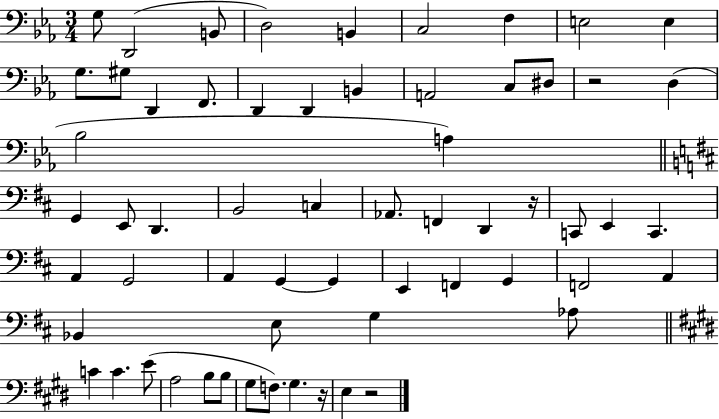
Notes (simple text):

G3/e D2/h B2/e D3/h B2/q C3/h F3/q E3/h E3/q G3/e. G#3/e D2/q F2/e. D2/q D2/q B2/q A2/h C3/e D#3/e R/h D3/q Bb3/h A3/q G2/q E2/e D2/q. B2/h C3/q Ab2/e. F2/q D2/q R/s C2/e E2/q C2/q. A2/q G2/h A2/q G2/q G2/q E2/q F2/q G2/q F2/h A2/q Bb2/q E3/e G3/q Ab3/e C4/q C4/q. E4/e A3/h B3/e B3/e G#3/e F3/e. G#3/q. R/s E3/q R/h